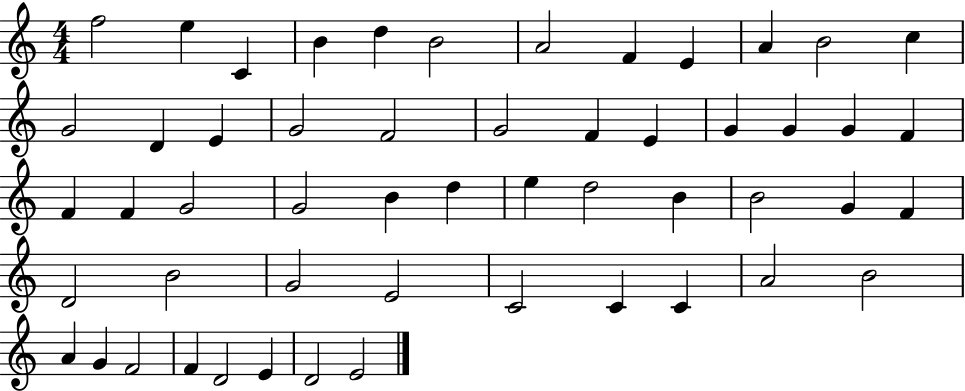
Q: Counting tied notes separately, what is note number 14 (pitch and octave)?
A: D4